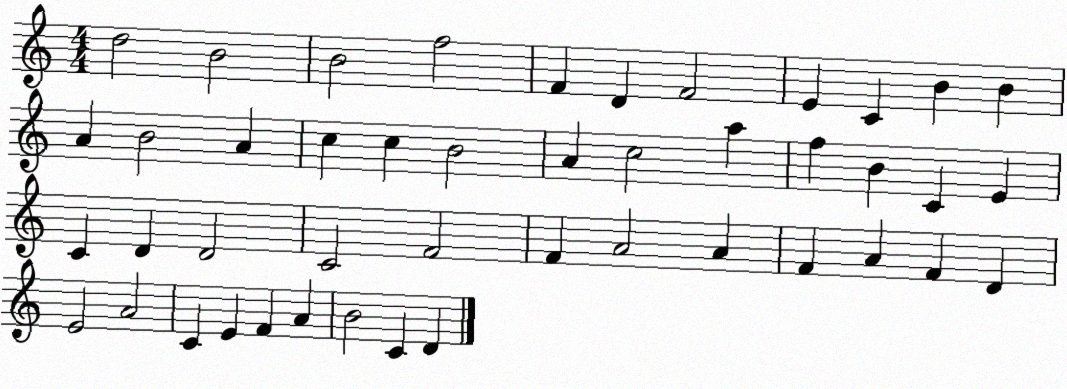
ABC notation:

X:1
T:
M:4/4
L:1/8
K:C
d4 B4 | B4 f4 | F2 D2 F4 | E2 C2 B2 B2 |
A2 B4 A2 | c2 c2 B4 | A2 c4 a2 | f2 B2 C2 E2 |
C2 D2 D4 | C4 F4 | F2 A4 A2 | F2 A2 F2 D2 |
E4 A4 | C2 E2 F2 A2 | B4 C2 D2 |]